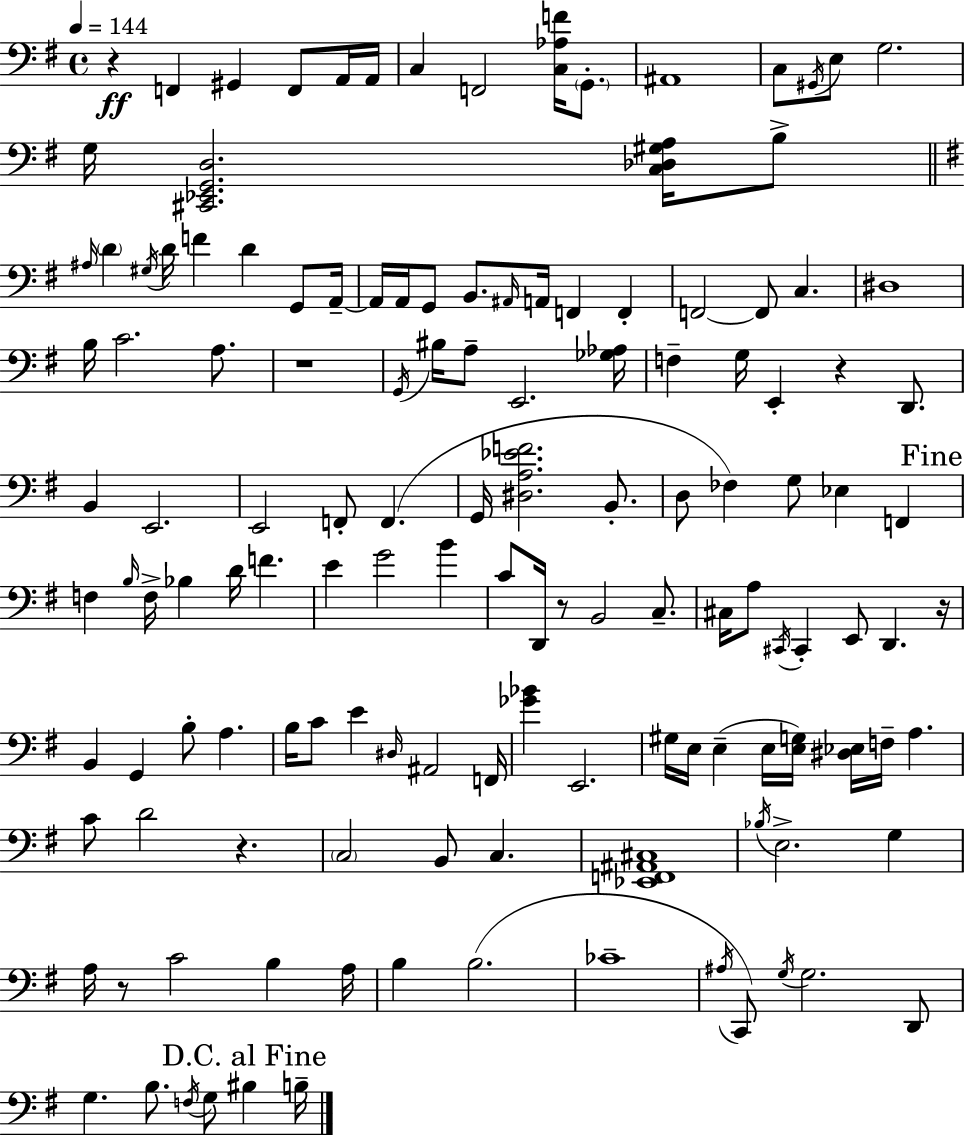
X:1
T:
M:C
L:1/8
Q:1/4=144
K:Em clef=bass
!ff!z2 =F,,2 ^G,,2 =F,, A,,/2 A,,/2 | C,2 =F,,4 [C,_A,=F]/2 .G,,3/2 | ^A,,8 | C, {/^G,,/2} E, =G,6 |
G,/2 [^C,,_E,,G,,D,]6 [=C,_D,^G,A,]/2 !accent!B, ||
K:G clef=bass
{^A,/2} D2 {/^G,/2} D/2 =F2 D2 =G,, !tenuto!=A,,/2- | A,,/2 A,,/2 G,, B,,3/2 {^A,,/2} =A,,/2 =F,,2 .=F,,2 | =F,,4- =F,, C,3 | ^D,8 |
B,/2 C6 A,3/2 | z8 | {/G,,/2} ^B,/2 !tenuto!A, E,,6 [_G,_A,]/2 | !tenuto!=F,2 G,/2 .E,,2 z2 D,,3/2 |
B,,2 E,,6 | E,,4 .=F,, (=F,,3 | G,,/2 [^D,A,_E=F]6 .B,,3/2 | D, _F,2) G, _E,2 =F,,2 "^Fine"|
=F,2 {B,/2} !accent!=F,/2 _B,2 D/2 =F3 | E2 G4 B2 | C D,,/2 z B,,4 !tenuto!C,3/2 | ^C,/2 A, {/^C,,/2} .^C,,2 E,, D,,3 z/2 |
B,,2 G,,2 .B, A,3 | B,/2 C E2 {^D,/2} ^A,,4 =F,,/2 | [_G_B]2 E,,6 | ^G,/2 E,/2 (!tenuto!E,2 E,/2 [E,=G,]/2) [^D,_E,]/2 !tenuto!=F,/2 A,3 |
C D4 z3 | C,4 B,, C,3 | [_E,,=F,,^A,,^C,]8 | {/_B,/2} !accent!E,6 G,2 |
A,/2 z C4 B,2 A,/2 | B,2 (B,6 | !tenuto!_C8 | {/^A,/2} C,,) {/G,/2} G,6 D,, |
G,3 B,3/2 {/=F,/2} G, ^B,2 !tenuto!=B,/2 "^D.C. al Fine"|]